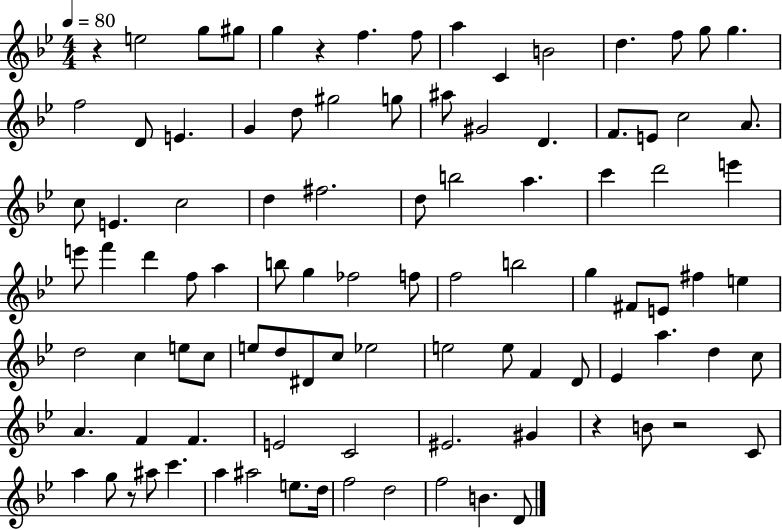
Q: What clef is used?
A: treble